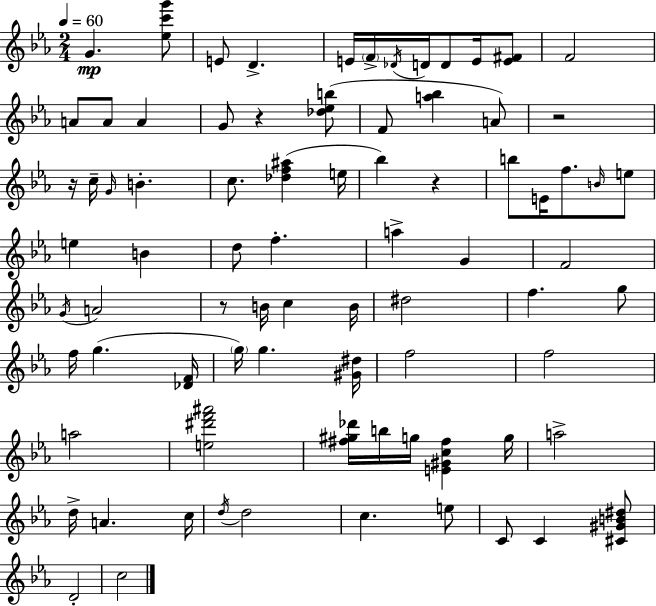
X:1
T:
M:2/4
L:1/8
Q:1/4=60
K:Cm
!mp!G3 [ec'g'] | =E !accent!D3 | =E/2 !accent!F/2 {/_D/2} =D/2 =D =E/2 [=E^F] | F4 |
=A =A =A2 | G z2 ([_de=b] | F [=ab]2 =A) | z4 |
z/2 !tenuto!c/2 {G/2} .=B3 | c3/2 ([_df^a]2 =e/2 | b2) z2 | =b =E/2 f3/2 {=B/2} =e |
=e2 =B2 | d .f3 | !accent!=a2 G2 | F4 |
{/G/2} =A4 | z =B/2 c2 =B/2 | ^d4 | f3 g |
f/2 (g3 [_DF]/2 | g/2) g3 [^G^d]/2 | f4 | f4 |
=a4 | [=e^d'f'^a']4 | [^f^g_d']/2 =b/2 =g/2 [=E^Gc^f]2 =g/2 | !accent!=a4 |
!accent!d/2 =A3 c/2 | {/d/2} d4 | c3 =e | C C2 [^C^G=B^d] |
.D4 | c4 |]